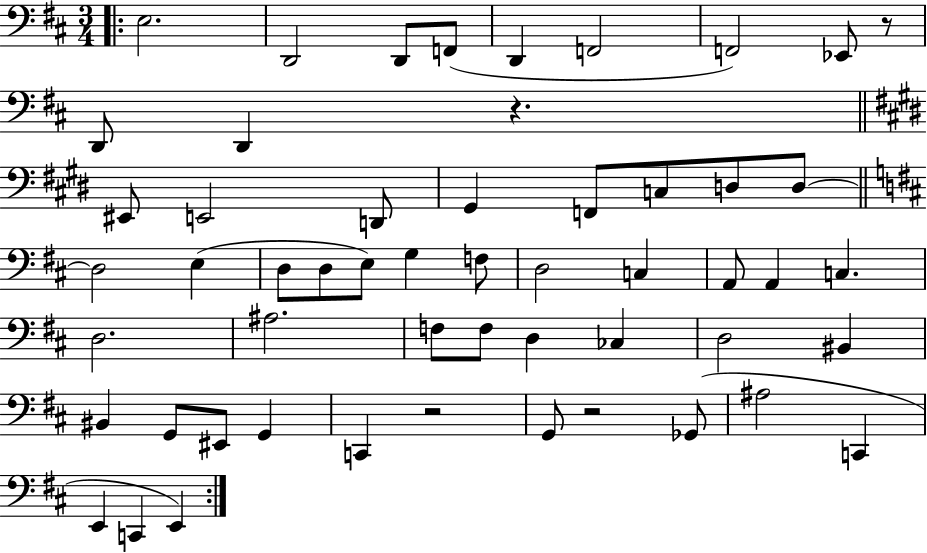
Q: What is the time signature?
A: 3/4